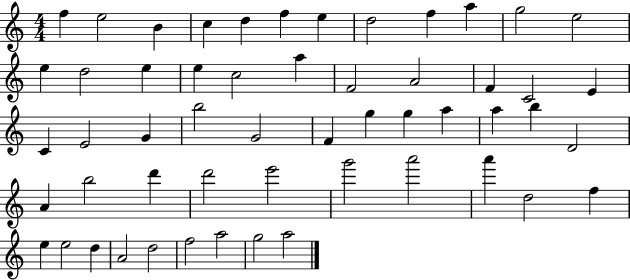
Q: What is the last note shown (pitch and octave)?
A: A5